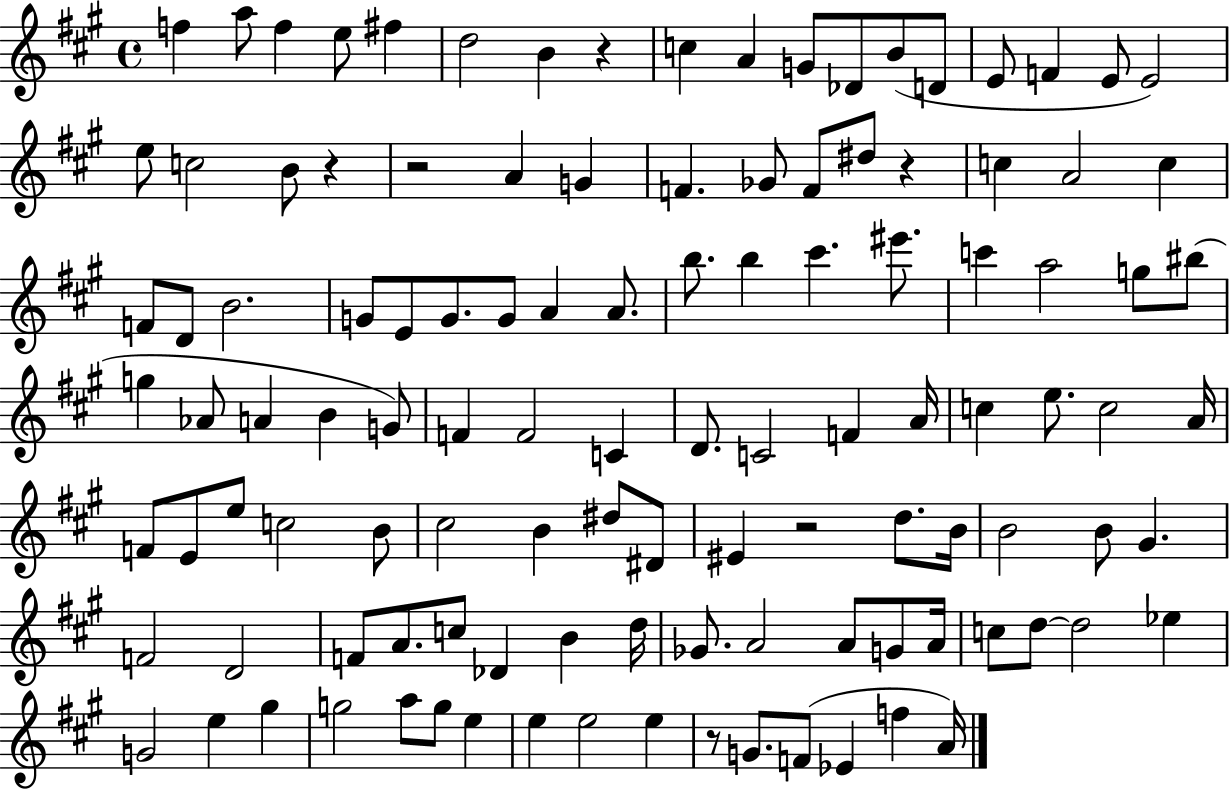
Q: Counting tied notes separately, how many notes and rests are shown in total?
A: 115